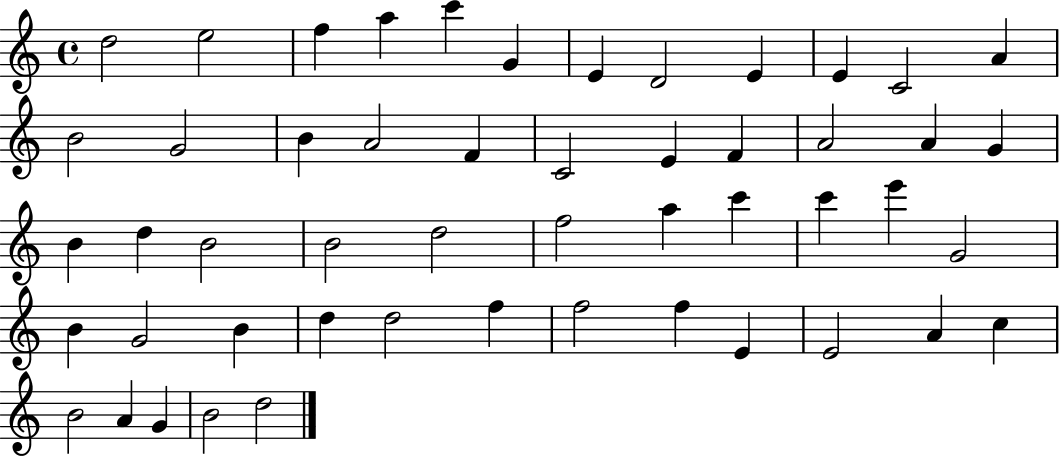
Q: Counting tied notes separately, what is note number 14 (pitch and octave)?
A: G4